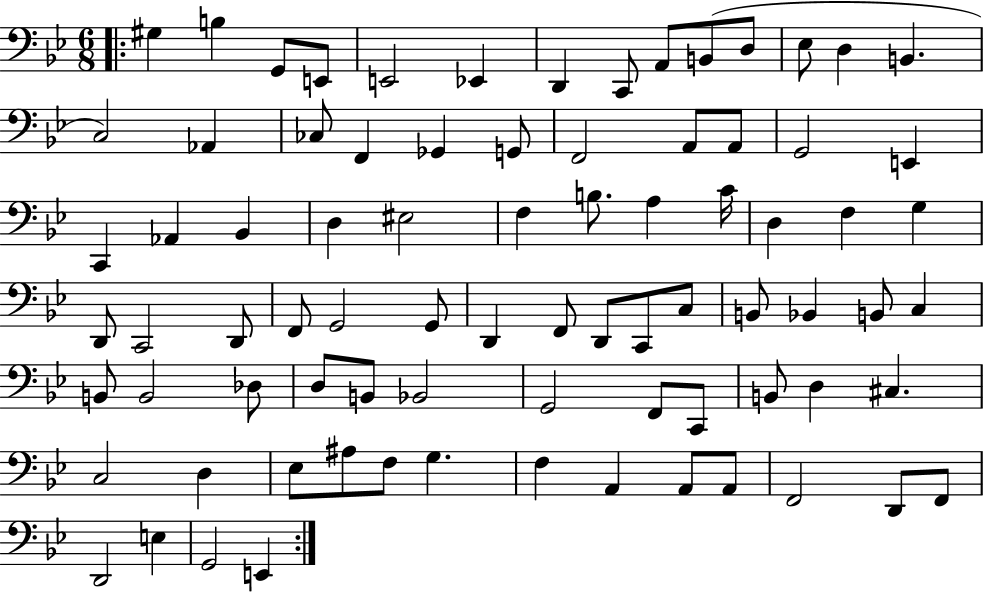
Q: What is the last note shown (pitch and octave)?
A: E2